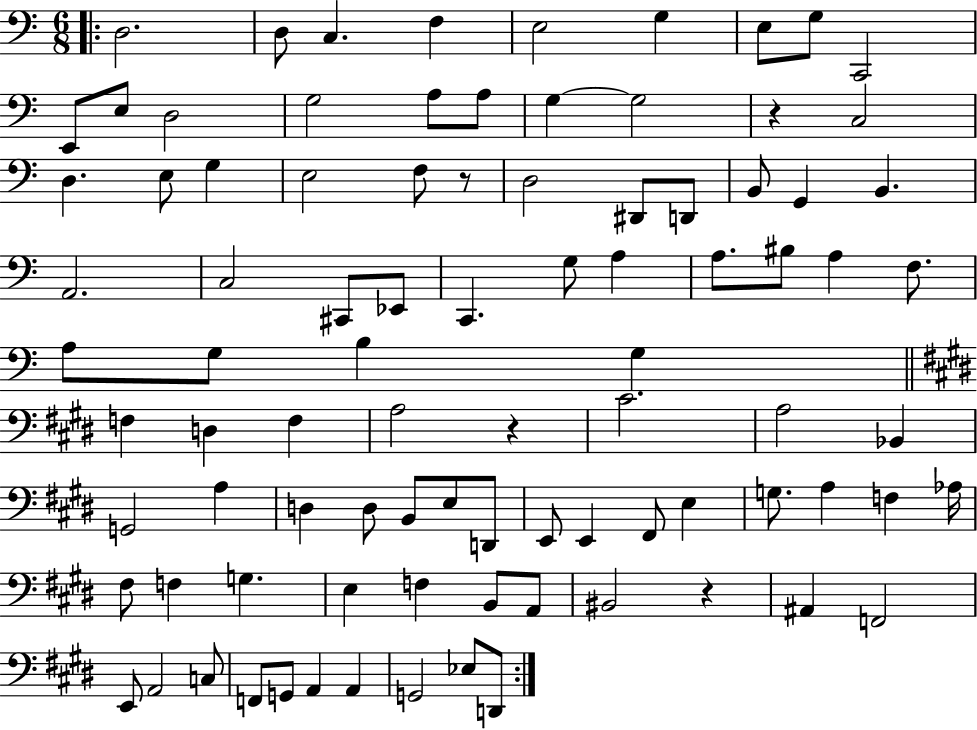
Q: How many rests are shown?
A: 4